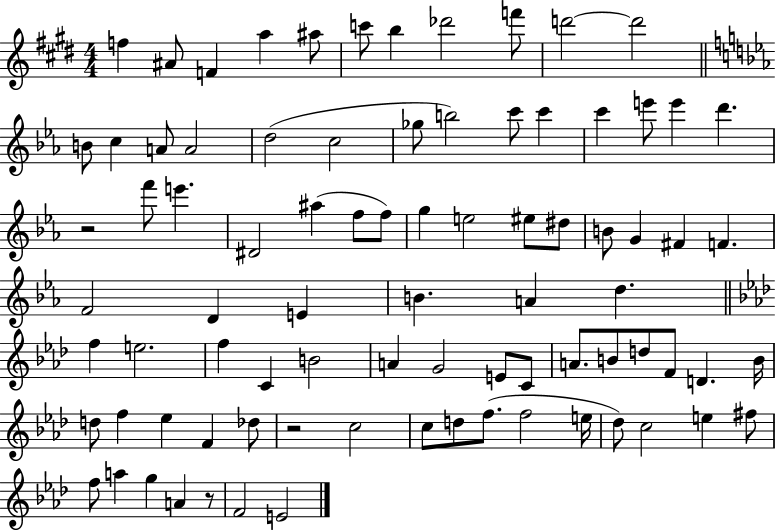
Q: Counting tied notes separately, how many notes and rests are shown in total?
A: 84